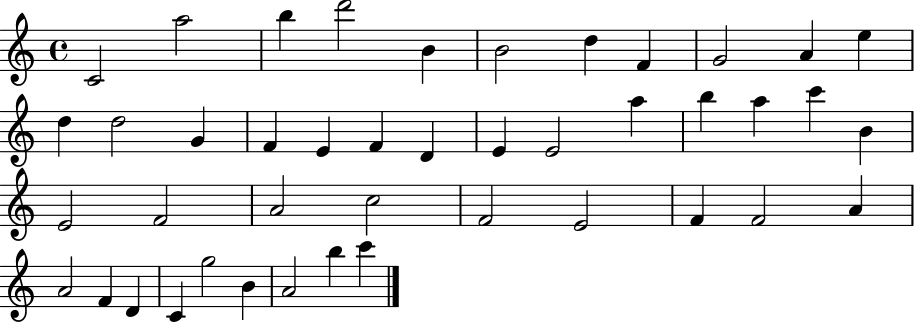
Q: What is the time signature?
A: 4/4